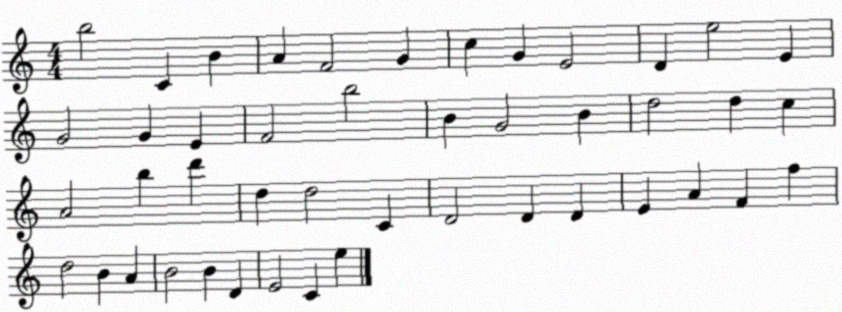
X:1
T:
M:4/4
L:1/8
K:C
b4 C2 B2 | A2 F4 G2 | c2 G2 E4 | D2 e4 E2 |
G4 G2 E2 | F4 b4 | B2 G4 B2 | d4 d2 c2 |
A4 b2 d'2 | d2 d4 C2 | D4 D2 D2 | E2 A2 F2 f2 |
d4 B2 A2 | B4 B2 D2 | E4 C2 e2 |]